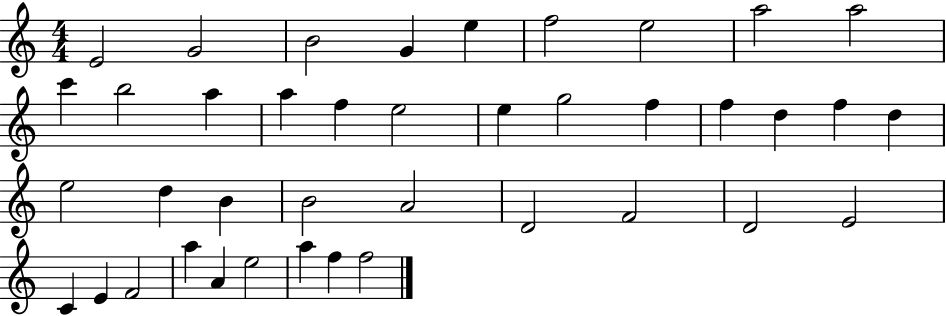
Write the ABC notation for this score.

X:1
T:
M:4/4
L:1/8
K:C
E4 G4 | B4 G2 e2 | f4 e4 | a4 a4 |
c'2 b4 a2 | a2 f2 e4 | e2 g4 f2 | f2 d2 f2 d2 |
e4 d2 B2 | B4 A4 | D4 F4 | D4 E4 |
C2 E2 F4 | a2 A2 e4 | a2 f2 f4 |]